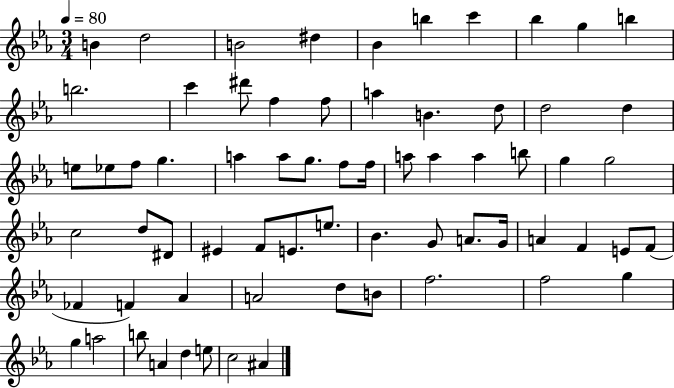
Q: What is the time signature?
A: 3/4